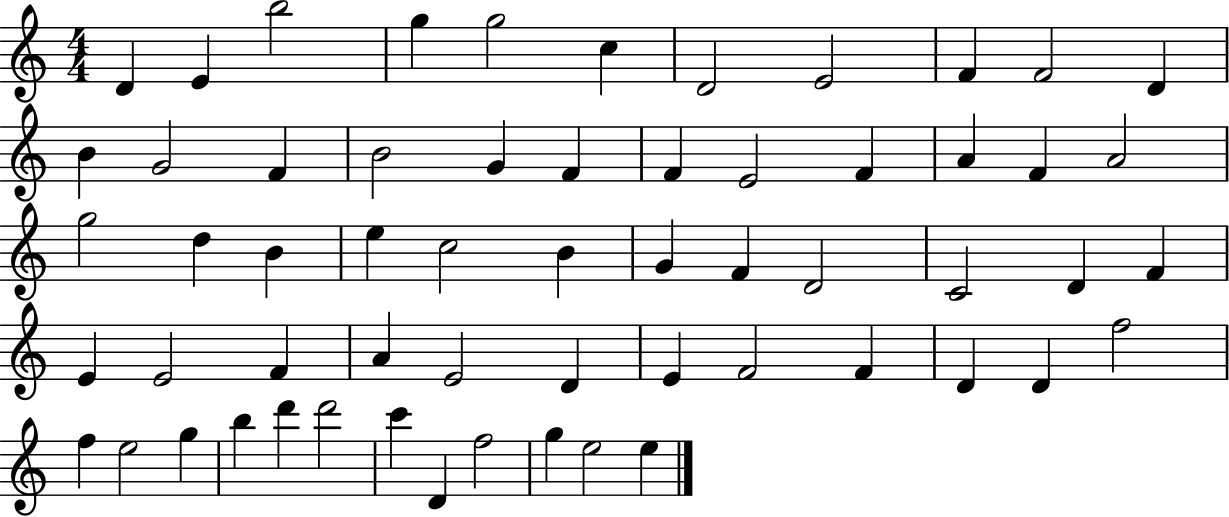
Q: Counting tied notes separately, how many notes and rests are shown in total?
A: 59